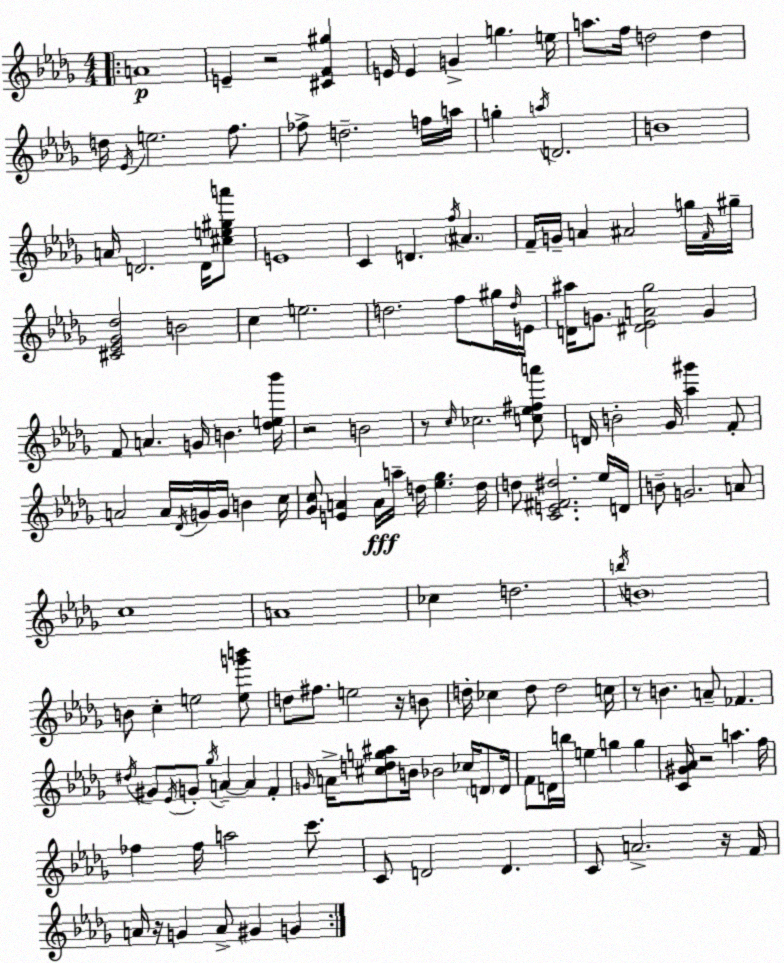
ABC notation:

X:1
T:
M:4/4
L:1/8
K:Bbm
|: !p!=A8 | !tenuto!=E2 z4 [^CF^g]2 | =E/2 =E2 !accent!=G2 =g3 =e/2 | =a3/2 f/2 =d4 =d2 |
=d/2 {/E/2} =e6 f3/2 | !accent!_f !tenuto!=d6 =f/2 =a/2 | .=g2 {/=a/2} =D6 | =B8 |
=A/2 =D6 =D/2 [^c=e^g=a'] | =E8 | C2 =D3 {/f/2} ^A3 | !tenuto!F/2 !tenuto!=G/2 =A2 ^A4 =g/2 {F/2} !tenuto!^g/2 |
[^CEGd]4 =B4 | c2 =e6 | =d6 f ^g/2 {=d/2} =E/2 | [=D^a]/2 =G3/2 [^DE=A_g]4 =G2 |
F =A3 =G/2 =B3 [d=e_b']/2 | z4 =B4 | z {c/2} _c6 [=ce^f=a'] | =D/2 .=B4 G/2 [a^g']2 .F |
=A4 =A/2 {/D/2} =G/2 =G/2 =B2 c/2 | [Gc] [=E=A]2 !fff!=A/2 !tenuto!=a/2 =d/2 [_eg]3 =d/2 | =d [C=E^F^d]6 _e/2 =D/2 | !tenuto!=B =G6 =A |
c8 | =A8 | _c2 =d6 | {/=b/2} =B8 |
=B .c2 =e4 [=e=g'=b'] | =d ^f3/2 =e4 z/2 =B | .=d/2 _c2 =d =d4 =c/2 | z =B3 !tenuto!=A _F3 |
{/^d/2} ^G {/E/2} .=G {/_g/2} !tenuto!=A2- =A2 .F2 | {=G/2} !accent!=A/2 [^c=d=g^a] =B/2 _B4 _c/2 =D =D/2 | F =D/2 =b/2 =e2 =g2 =g2 | [C^GA]/2 z4 =a3 f/2 |
_f2 _f/2 =a4 c'3/2 | C =D4 =D3 | C !accent!=A6 z/2 F/2 | =A/2 z/2 =G2 !accent!=A ^G2 =G2 :|